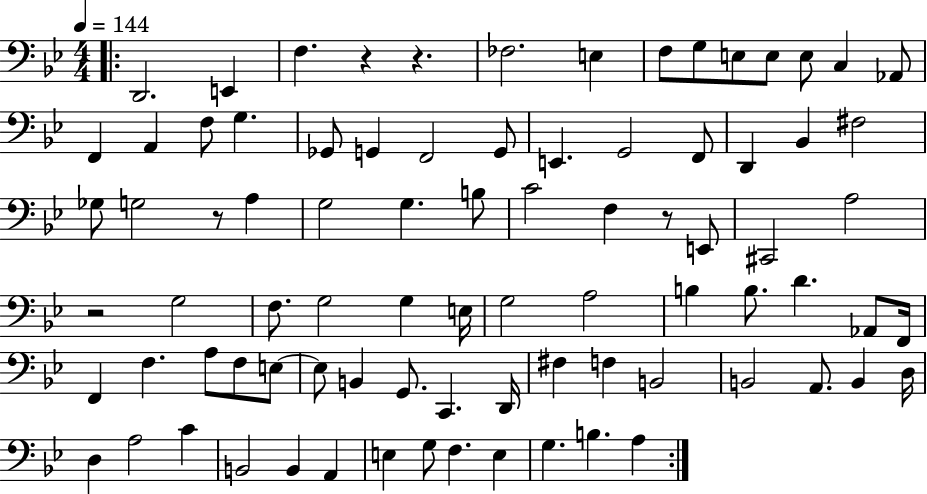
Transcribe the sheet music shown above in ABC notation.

X:1
T:
M:4/4
L:1/8
Q:1/4=144
K:Bb clef=bass
|: D,,6 =E,,2 | F,3 z2 z3 | _F,6 =E,2 | F, G, =E, =E, =E, C,2 _A,, |
F,,2 A,,2 F, G,3 | _G,, =G,,2 F,,4 =G,, | =E,,3 G,,4 F,, | D,,2 B,,2 ^F,4 |
_G, =G,4 z A,2 | G,4 G,3 =B, | C4 F,2 z =E,, | ^C,,4 A,4 |
z4 G,4 | F,3/2 G,4 G,2 =E,/2 | G,4 A,4 | =B,2 =B,3/2 D3 _A,, F,,/2 |
F,,2 F,3 A, F, =E,- | =E, =B,,2 G,,3/2 C,,3 D,,/2 | ^F,2 =F,2 =B,,4 | =B,,4 A,,3/2 =B,,2 D,/2 |
D,2 A,4 C2 | =B,,4 =B,,2 A,,2 | =E,2 G, F,3 =E,2 | G,3 =B,3 A,2 :|